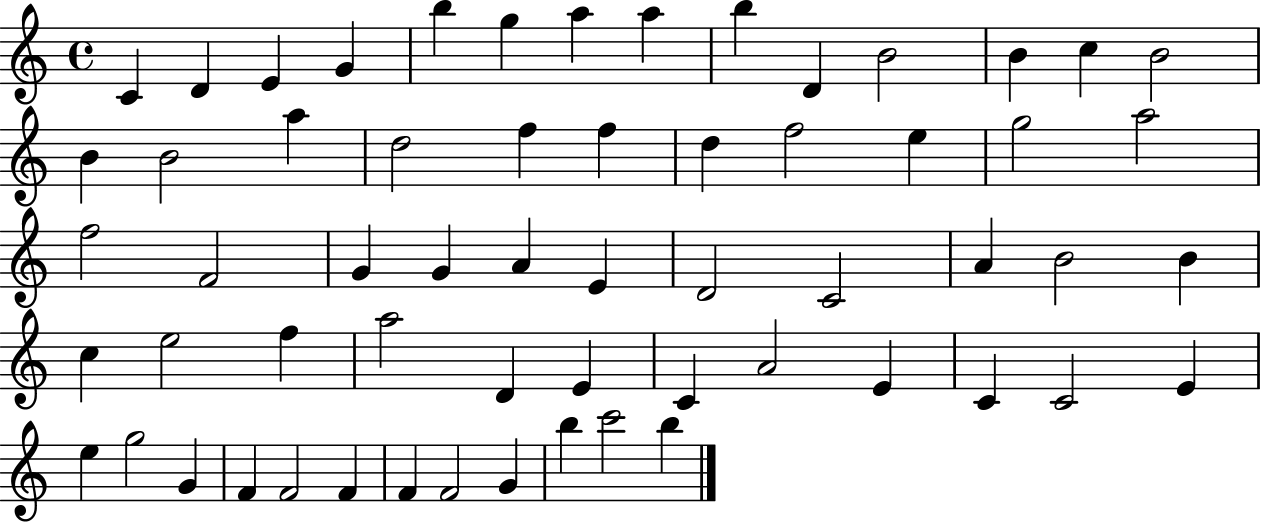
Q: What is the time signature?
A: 4/4